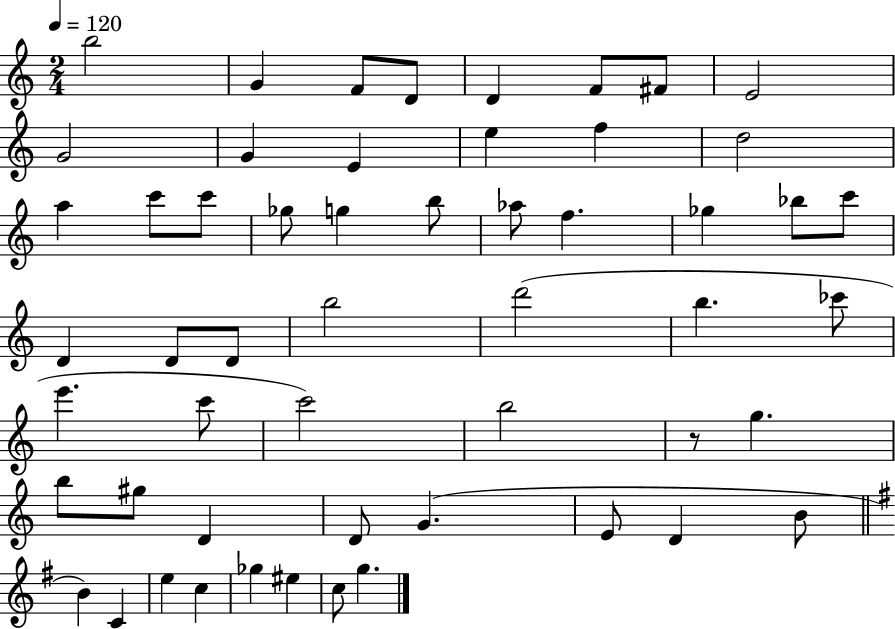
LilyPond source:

{
  \clef treble
  \numericTimeSignature
  \time 2/4
  \key c \major
  \tempo 4 = 120
  b''2 | g'4 f'8 d'8 | d'4 f'8 fis'8 | e'2 | \break g'2 | g'4 e'4 | e''4 f''4 | d''2 | \break a''4 c'''8 c'''8 | ges''8 g''4 b''8 | aes''8 f''4. | ges''4 bes''8 c'''8 | \break d'4 d'8 d'8 | b''2 | d'''2( | b''4. ces'''8 | \break e'''4. c'''8 | c'''2) | b''2 | r8 g''4. | \break b''8 gis''8 d'4 | d'8 g'4.( | e'8 d'4 b'8 | \bar "||" \break \key e \minor b'4) c'4 | e''4 c''4 | ges''4 eis''4 | c''8 g''4. | \break \bar "|."
}